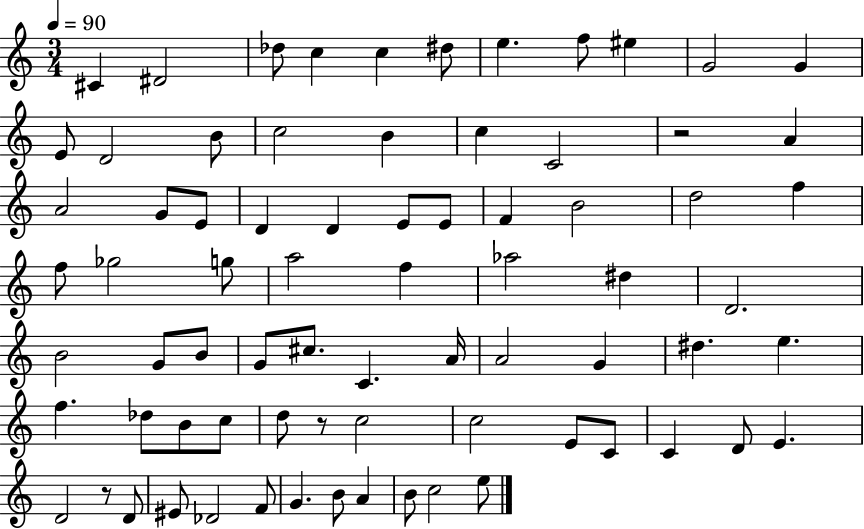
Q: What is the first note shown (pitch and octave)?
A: C#4